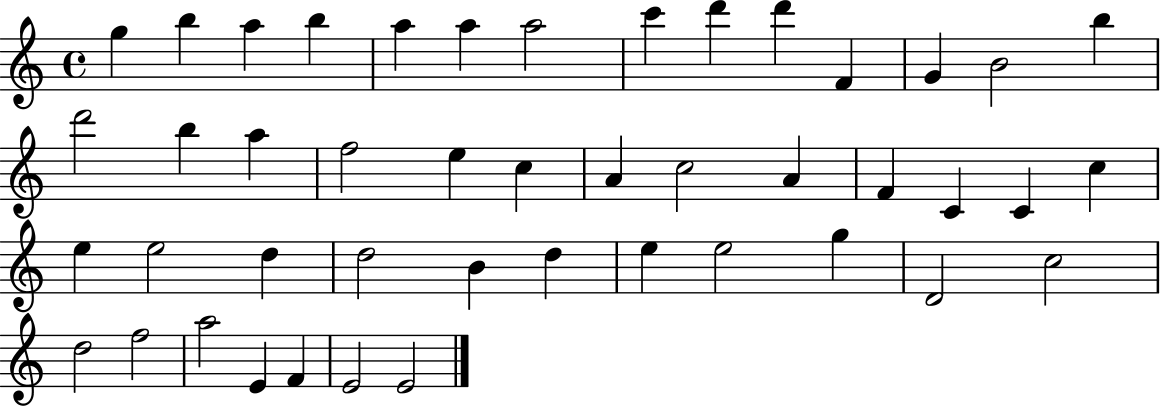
X:1
T:
M:C
L:1/8
K:C
g2 b2 a2 b2 | a2 a2 a4 | c'2 d'2 d'2 F2 | G2 B4 b2 |
d'4 b2 a2 | f4 e2 c2 | A2 c4 A2 | F2 C2 C2 c2 |
e2 e4 d2 | d4 B2 d2 | e2 e4 g2 | D4 c4 |
d4 f4 | a4 E2 F2 | E4 E4 |]